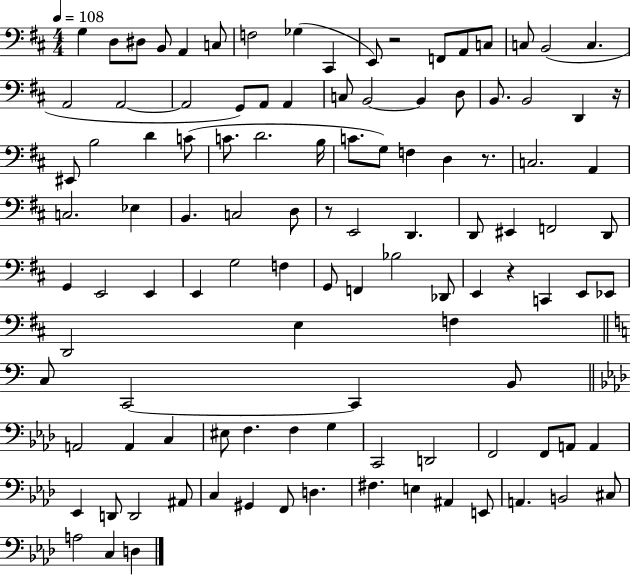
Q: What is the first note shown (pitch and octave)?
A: G3